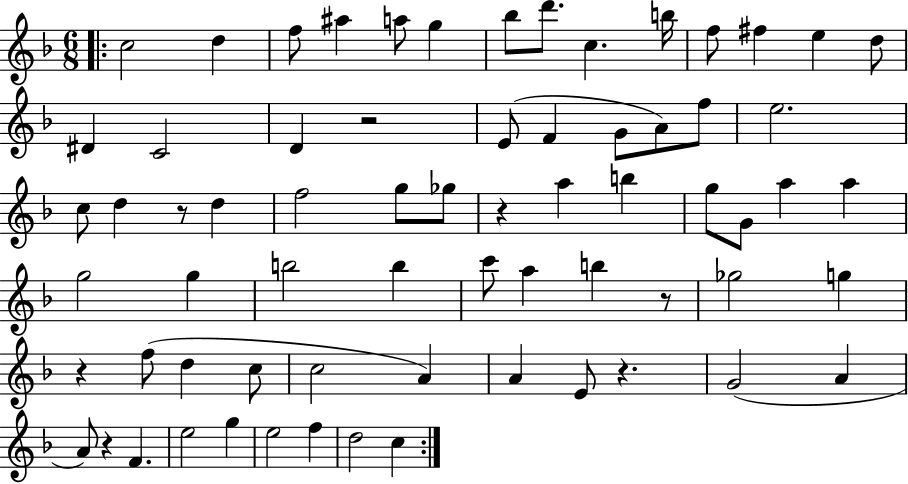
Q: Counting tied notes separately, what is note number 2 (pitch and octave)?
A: D5